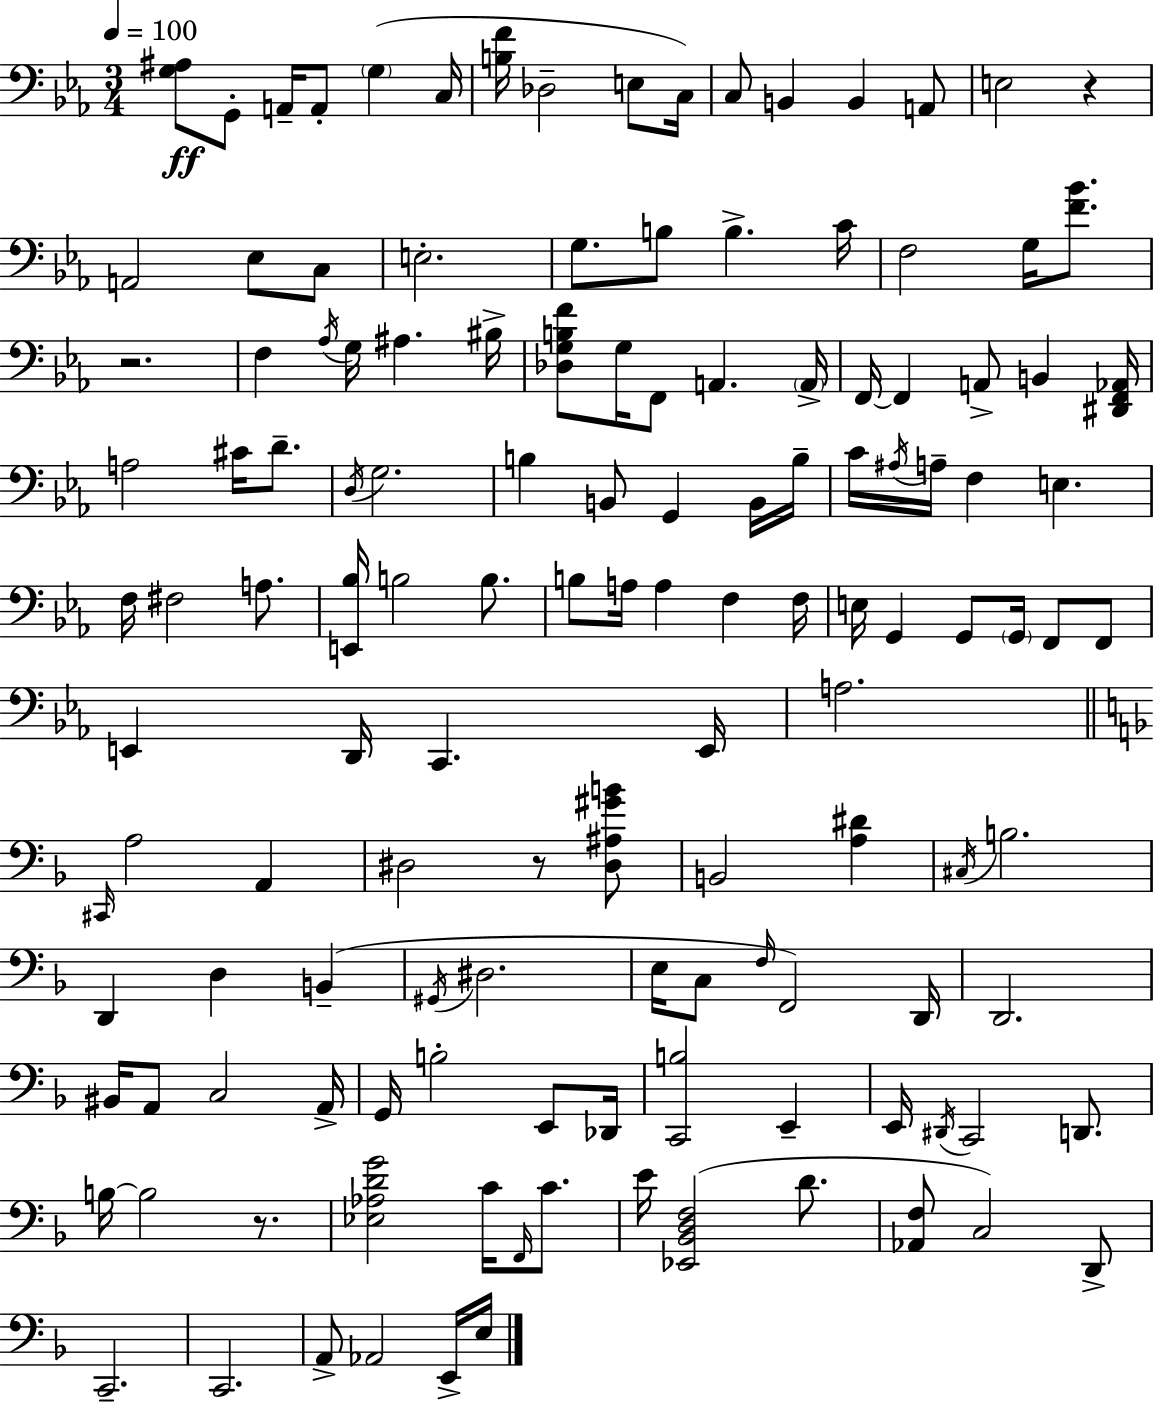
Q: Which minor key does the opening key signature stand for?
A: C minor